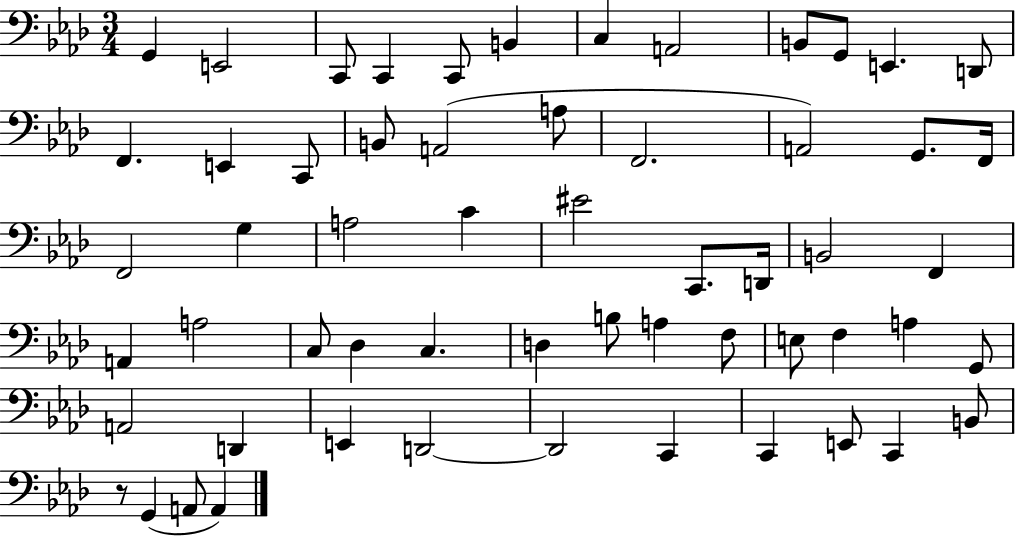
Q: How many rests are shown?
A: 1